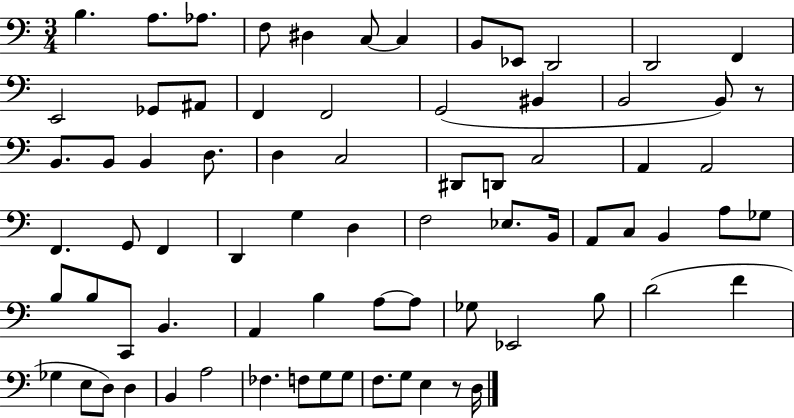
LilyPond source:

{
  \clef bass
  \numericTimeSignature
  \time 3/4
  \key c \major
  b4. a8. aes8. | f8 dis4 c8~ c4 | b,8 ees,8 d,2 | d,2 f,4 | \break e,2 ges,8 ais,8 | f,4 f,2 | g,2( bis,4 | b,2 b,8) r8 | \break b,8. b,8 b,4 d8. | d4 c2 | dis,8 d,8 c2 | a,4 a,2 | \break f,4. g,8 f,4 | d,4 g4 d4 | f2 ees8. b,16 | a,8 c8 b,4 a8 ges8 | \break b8 b8 c,8 b,4. | a,4 b4 a8~ a8 | ges8 ees,2 b8 | d'2( f'4 | \break ges4 e8 d8) d4 | b,4 a2 | fes4. f8 g8 g8 | f8. g8 e4 r8 d16 | \break \bar "|."
}